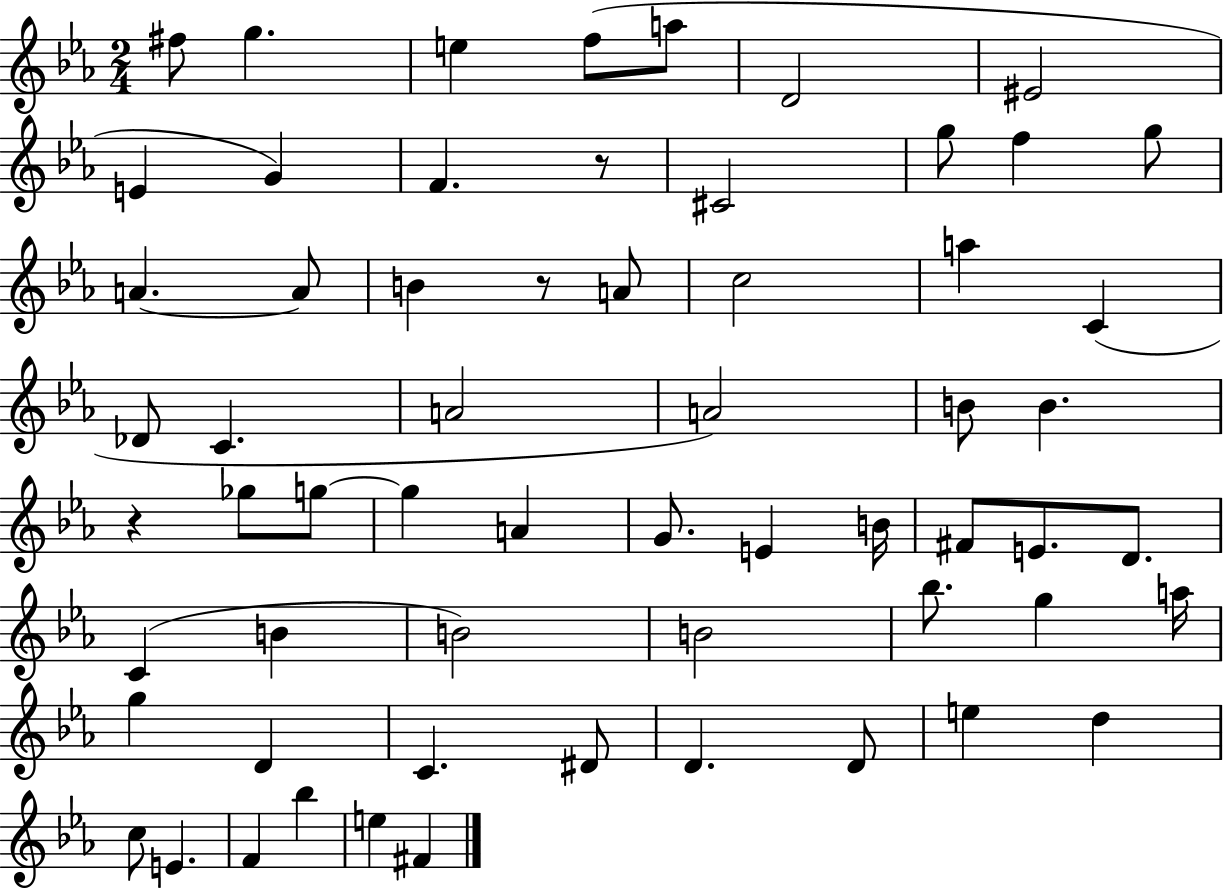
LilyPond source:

{
  \clef treble
  \numericTimeSignature
  \time 2/4
  \key ees \major
  fis''8 g''4. | e''4 f''8( a''8 | d'2 | eis'2 | \break e'4 g'4) | f'4. r8 | cis'2 | g''8 f''4 g''8 | \break a'4.~ a'8 | b'4 r8 a'8 | c''2 | a''4 c'4( | \break des'8 c'4. | a'2 | a'2) | b'8 b'4. | \break r4 ges''8 g''8~ | g''4 a'4 | g'8. e'4 b'16 | fis'8 e'8. d'8. | \break c'4( b'4 | b'2) | b'2 | bes''8. g''4 a''16 | \break g''4 d'4 | c'4. dis'8 | d'4. d'8 | e''4 d''4 | \break c''8 e'4. | f'4 bes''4 | e''4 fis'4 | \bar "|."
}